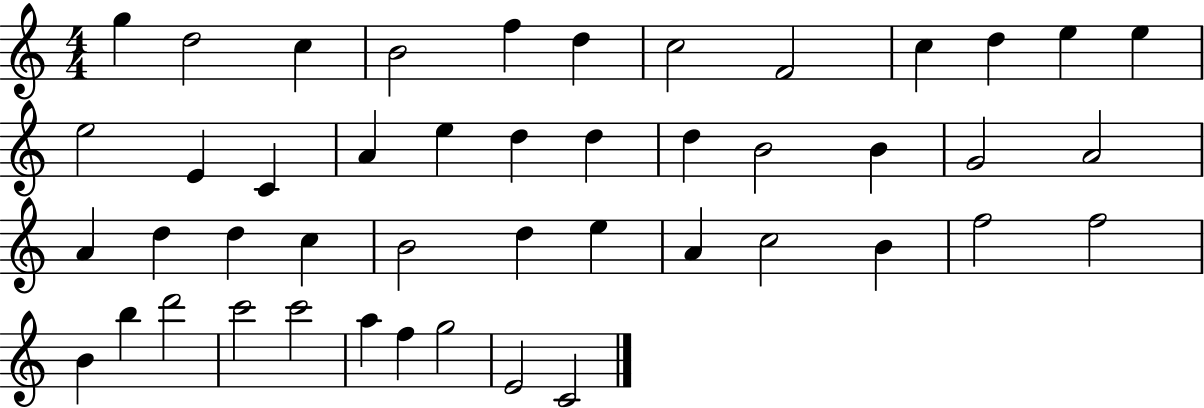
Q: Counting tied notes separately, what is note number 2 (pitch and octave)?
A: D5